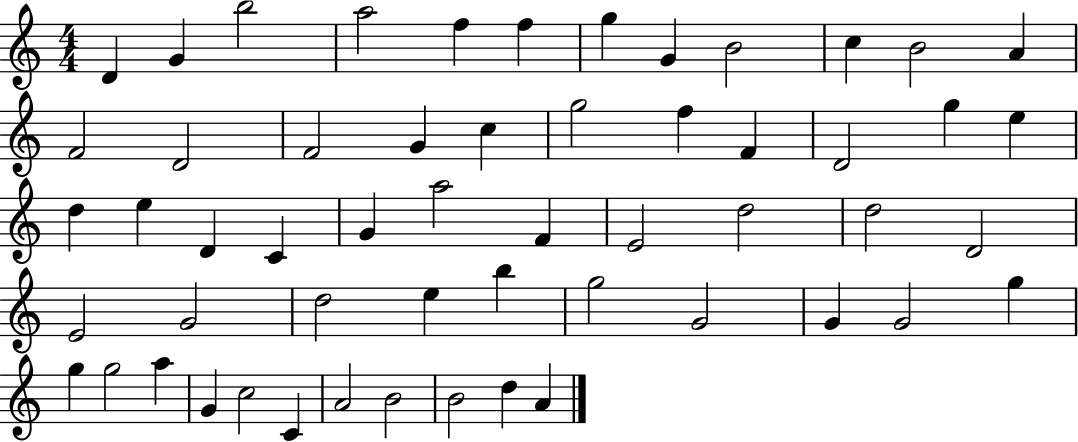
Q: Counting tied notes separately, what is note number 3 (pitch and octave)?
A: B5